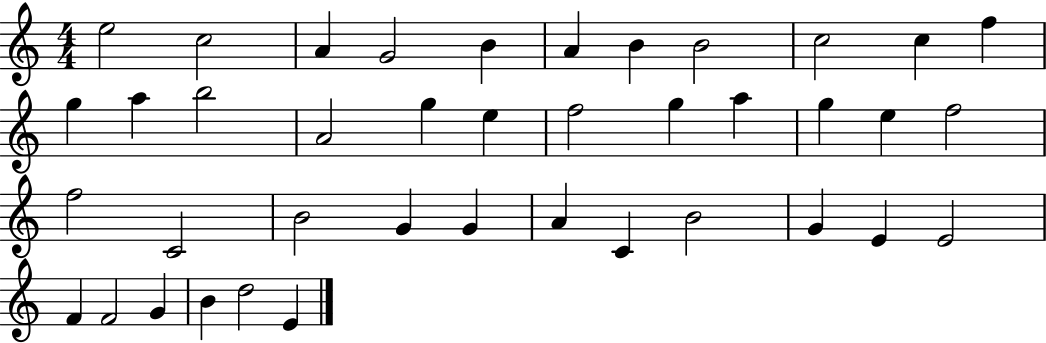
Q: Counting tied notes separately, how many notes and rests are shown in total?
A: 40